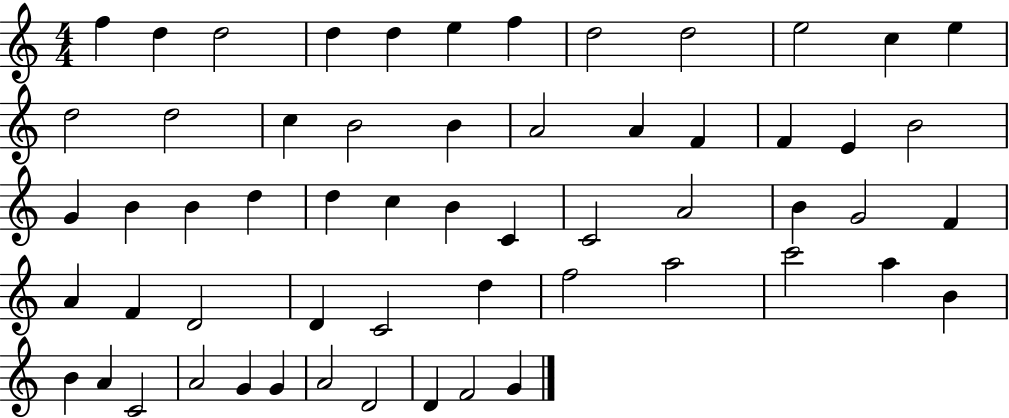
X:1
T:
M:4/4
L:1/8
K:C
f2 d2 d4 | d2 d2 e2 f2 | d4 d4 | e4 c2 e2 |
d4 d4 | c2 B4 B2 | A4 A2 F2 | F2 E2 B4 |
G2 B2 B2 d2 | d2 c2 B2 C2 | C4 A4 | B2 G4 F2 |
A2 F2 D4 | D2 C4 d2 | f4 a4 | c'4 a2 B2 |
B2 A2 C4 | A4 G2 G2 | A4 D4 | D2 F4 G2 |]